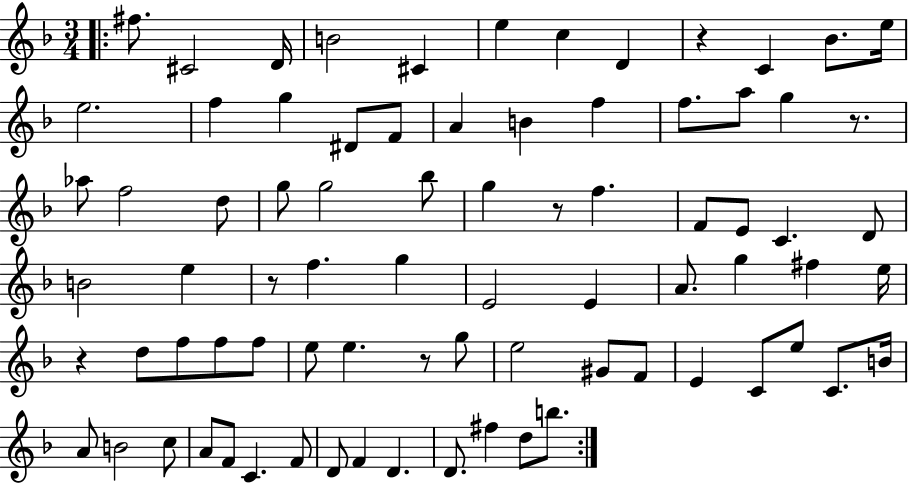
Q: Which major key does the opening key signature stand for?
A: F major